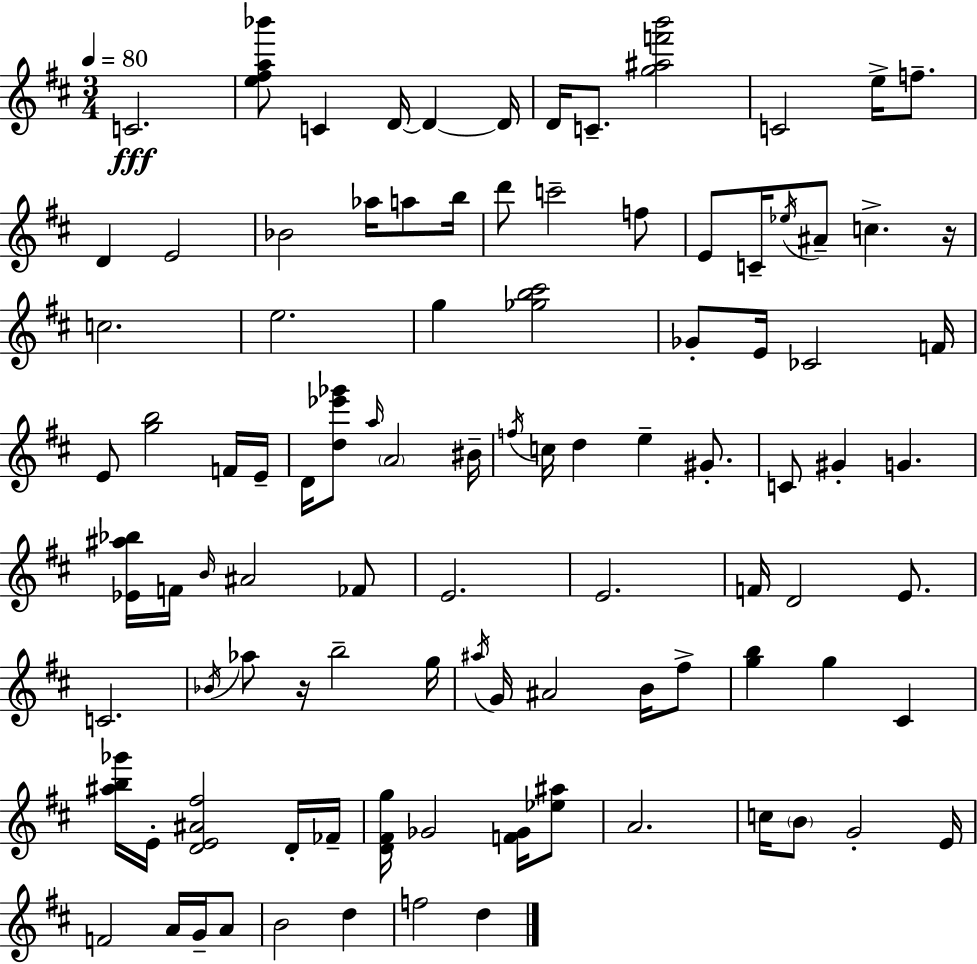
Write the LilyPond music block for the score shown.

{
  \clef treble
  \numericTimeSignature
  \time 3/4
  \key d \major
  \tempo 4 = 80
  c'2.\fff | <e'' fis'' a'' bes'''>8 c'4 d'16~ d'4~ d'16 | d'16 c'8.-- <g'' ais'' f''' b'''>2 | c'2 e''16-> f''8.-- | \break d'4 e'2 | bes'2 aes''16 a''8 b''16 | d'''8 c'''2-- f''8 | e'8 c'16-- \acciaccatura { ees''16 } ais'8-- c''4.-> r16 | \break c''2. | e''2. | g''4 <ges'' b'' cis'''>2 | ges'8-. e'16 ces'2 f'16 | \break e'8 <g'' b''>2 f'16 e'16-- | d'16 <d'' ees''' ges'''>8 \grace { a''16 } \parenthesize a'2 bis'16-- | \acciaccatura { f''16 } c''16 d''4 e''4-- gis'8.-. | c'8 gis'4-. g'4. | \break <ees' ais'' bes''>16 f'16 \grace { b'16 } ais'2 fes'8 | e'2. | e'2. | f'16 d'2 e'8. | \break c'2. | \acciaccatura { bes'16 } aes''8 r16 b''2-- g''16 | \acciaccatura { ais''16 } g'16 ais'2 b'16 fis''8-> | <g'' b''>4 g''4 cis'4 | \break <ais'' b'' ges'''>16 e'16-. <d' e' ais' fis''>2 d'16-. fes'16-- | <d' fis' g''>16 ges'2 <f' ges'>16 <ees'' ais''>8 | a'2. | c''16 \parenthesize b'8 g'2-. e'16 | \break f'2 a'16 g'16-- a'8 | b'2 d''4 | f''2 d''4 | \bar "|."
}